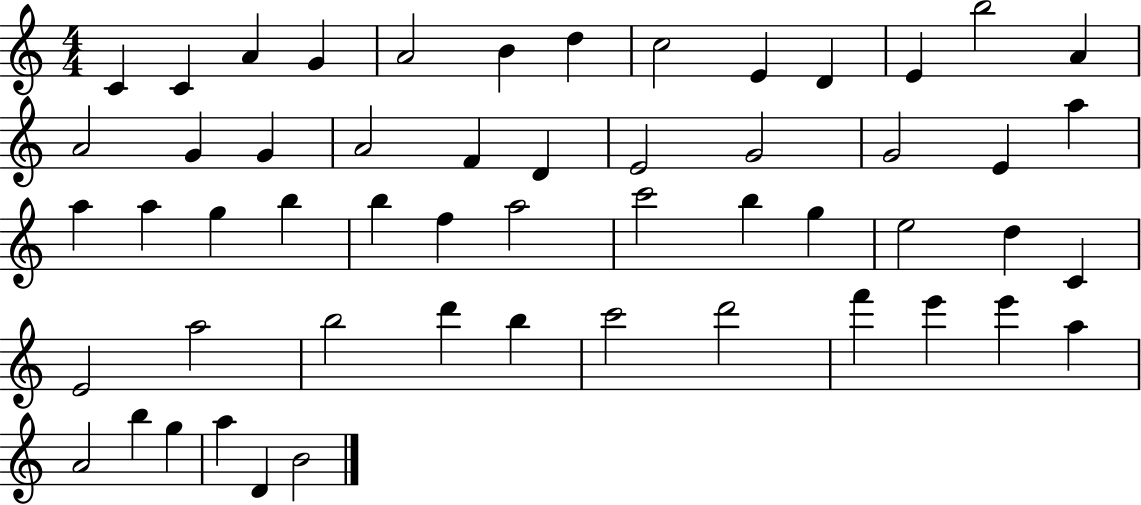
X:1
T:
M:4/4
L:1/8
K:C
C2 C2 A2 G2 | A4 B2 d2 | c4 E2 D2 | E2 b4 A2 |
A4 G2 G2 | A4 F2 D2 | E4 G4 | G4 E2 a2 |
a2 a2 g2 b2 | b2 f2 a4 | c'4 b2 g2 | e4 d2 C2 |
E4 a4 | b4 d'2 b2 | c'4 d'4 | f'2 e'2 e'2 a2 |
A4 b2 g2 | a2 D2 B4 |]